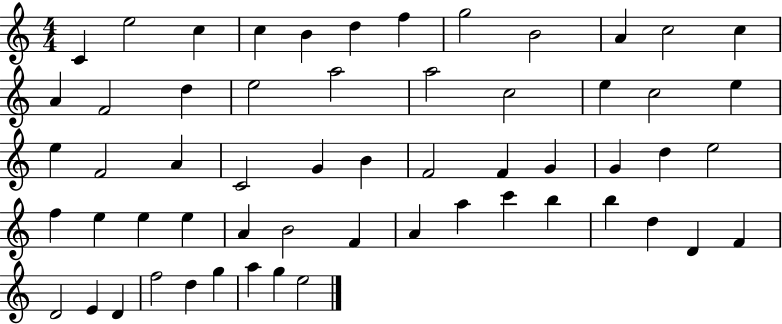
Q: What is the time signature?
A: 4/4